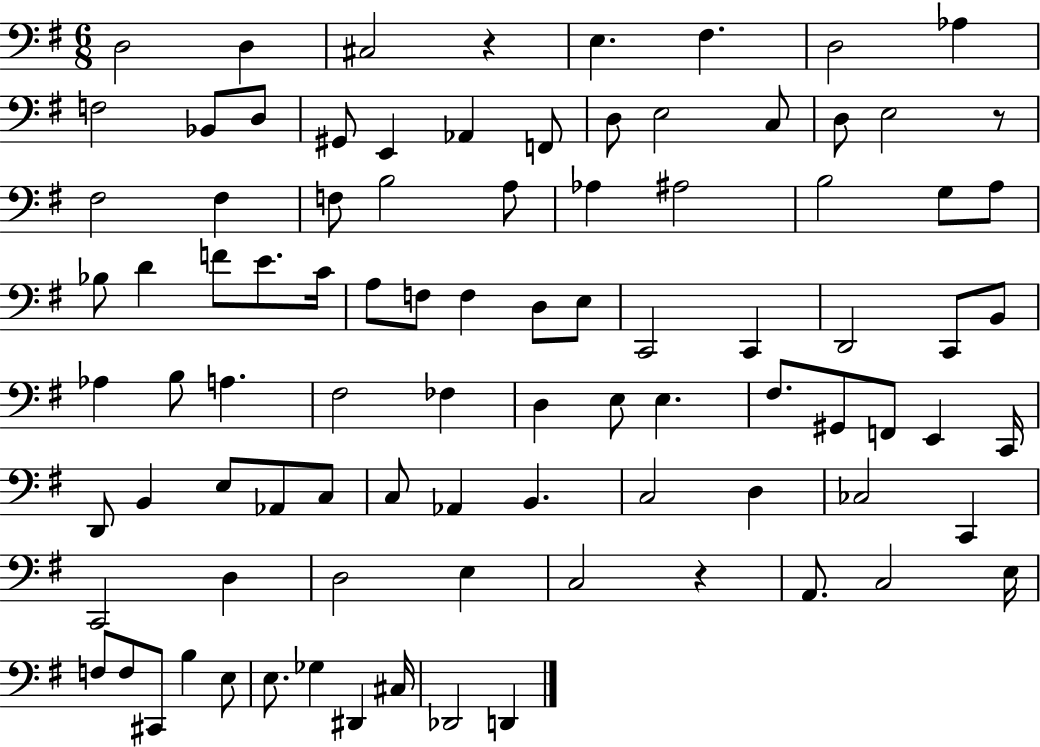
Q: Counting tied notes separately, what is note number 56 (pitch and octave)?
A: E2